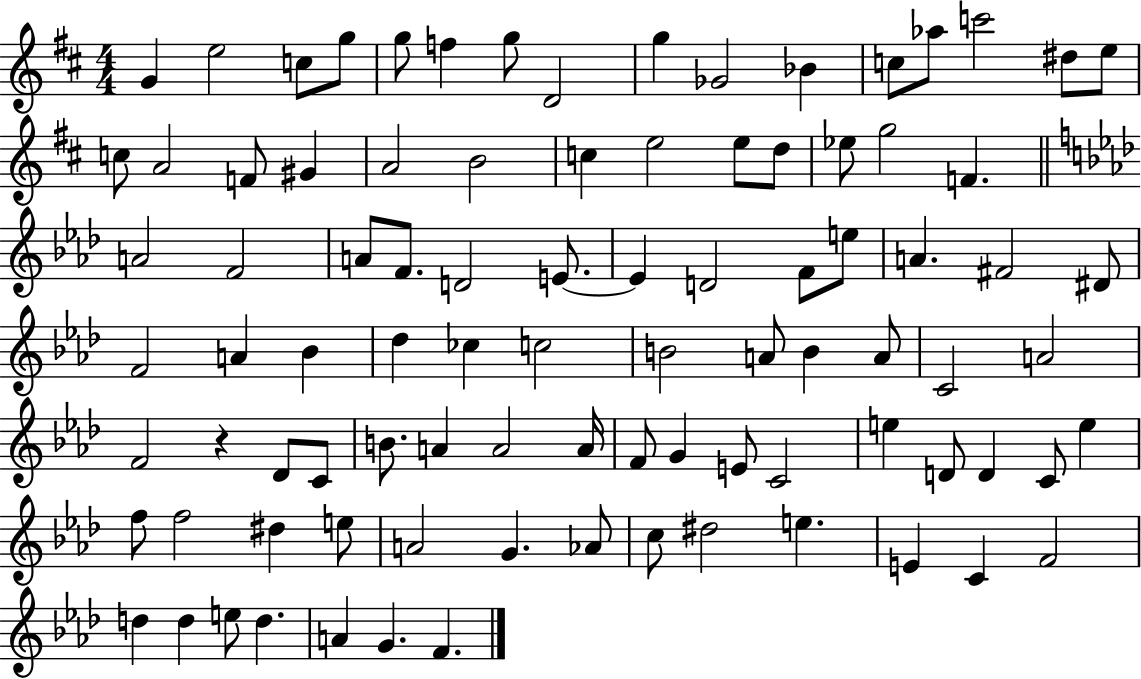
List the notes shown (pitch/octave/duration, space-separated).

G4/q E5/h C5/e G5/e G5/e F5/q G5/e D4/h G5/q Gb4/h Bb4/q C5/e Ab5/e C6/h D#5/e E5/e C5/e A4/h F4/e G#4/q A4/h B4/h C5/q E5/h E5/e D5/e Eb5/e G5/h F4/q. A4/h F4/h A4/e F4/e. D4/h E4/e. E4/q D4/h F4/e E5/e A4/q. F#4/h D#4/e F4/h A4/q Bb4/q Db5/q Cb5/q C5/h B4/h A4/e B4/q A4/e C4/h A4/h F4/h R/q Db4/e C4/e B4/e. A4/q A4/h A4/s F4/e G4/q E4/e C4/h E5/q D4/e D4/q C4/e E5/q F5/e F5/h D#5/q E5/e A4/h G4/q. Ab4/e C5/e D#5/h E5/q. E4/q C4/q F4/h D5/q D5/q E5/e D5/q. A4/q G4/q. F4/q.